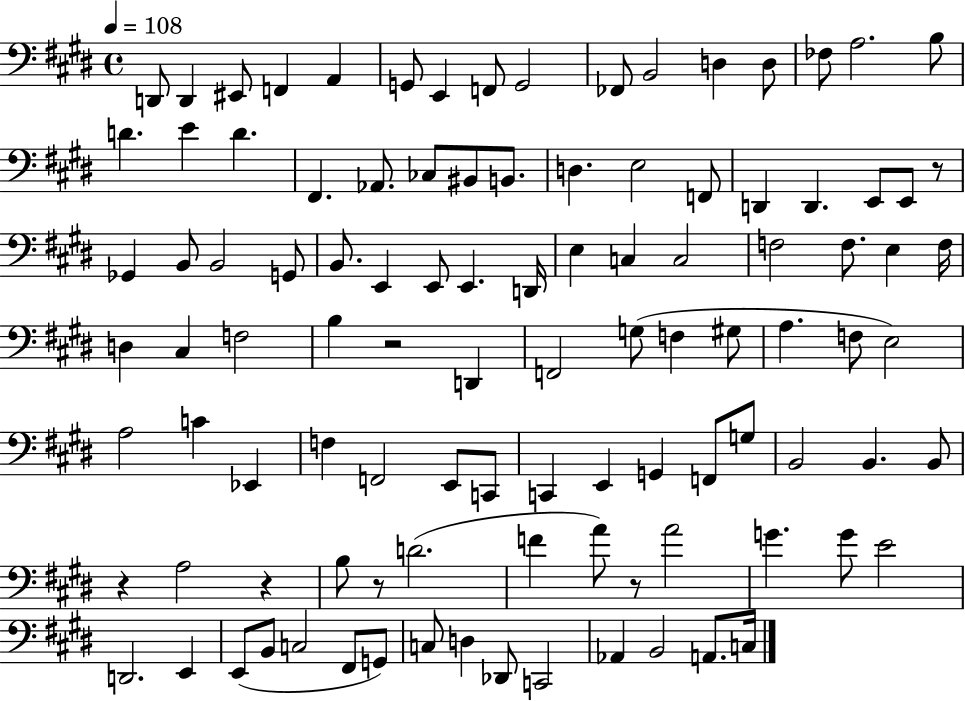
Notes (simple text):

D2/e D2/q E#2/e F2/q A2/q G2/e E2/q F2/e G2/h Fb2/e B2/h D3/q D3/e Fb3/e A3/h. B3/e D4/q. E4/q D4/q. F#2/q. Ab2/e. Cb3/e B#2/e B2/e. D3/q. E3/h F2/e D2/q D2/q. E2/e E2/e R/e Gb2/q B2/e B2/h G2/e B2/e. E2/q E2/e E2/q. D2/s E3/q C3/q C3/h F3/h F3/e. E3/q F3/s D3/q C#3/q F3/h B3/q R/h D2/q F2/h G3/e F3/q G#3/e A3/q. F3/e E3/h A3/h C4/q Eb2/q F3/q F2/h E2/e C2/e C2/q E2/q G2/q F2/e G3/e B2/h B2/q. B2/e R/q A3/h R/q B3/e R/e D4/h. F4/q A4/e R/e A4/h G4/q. G4/e E4/h D2/h. E2/q E2/e B2/e C3/h F#2/e G2/e C3/e D3/q Db2/e C2/h Ab2/q B2/h A2/e. C3/s